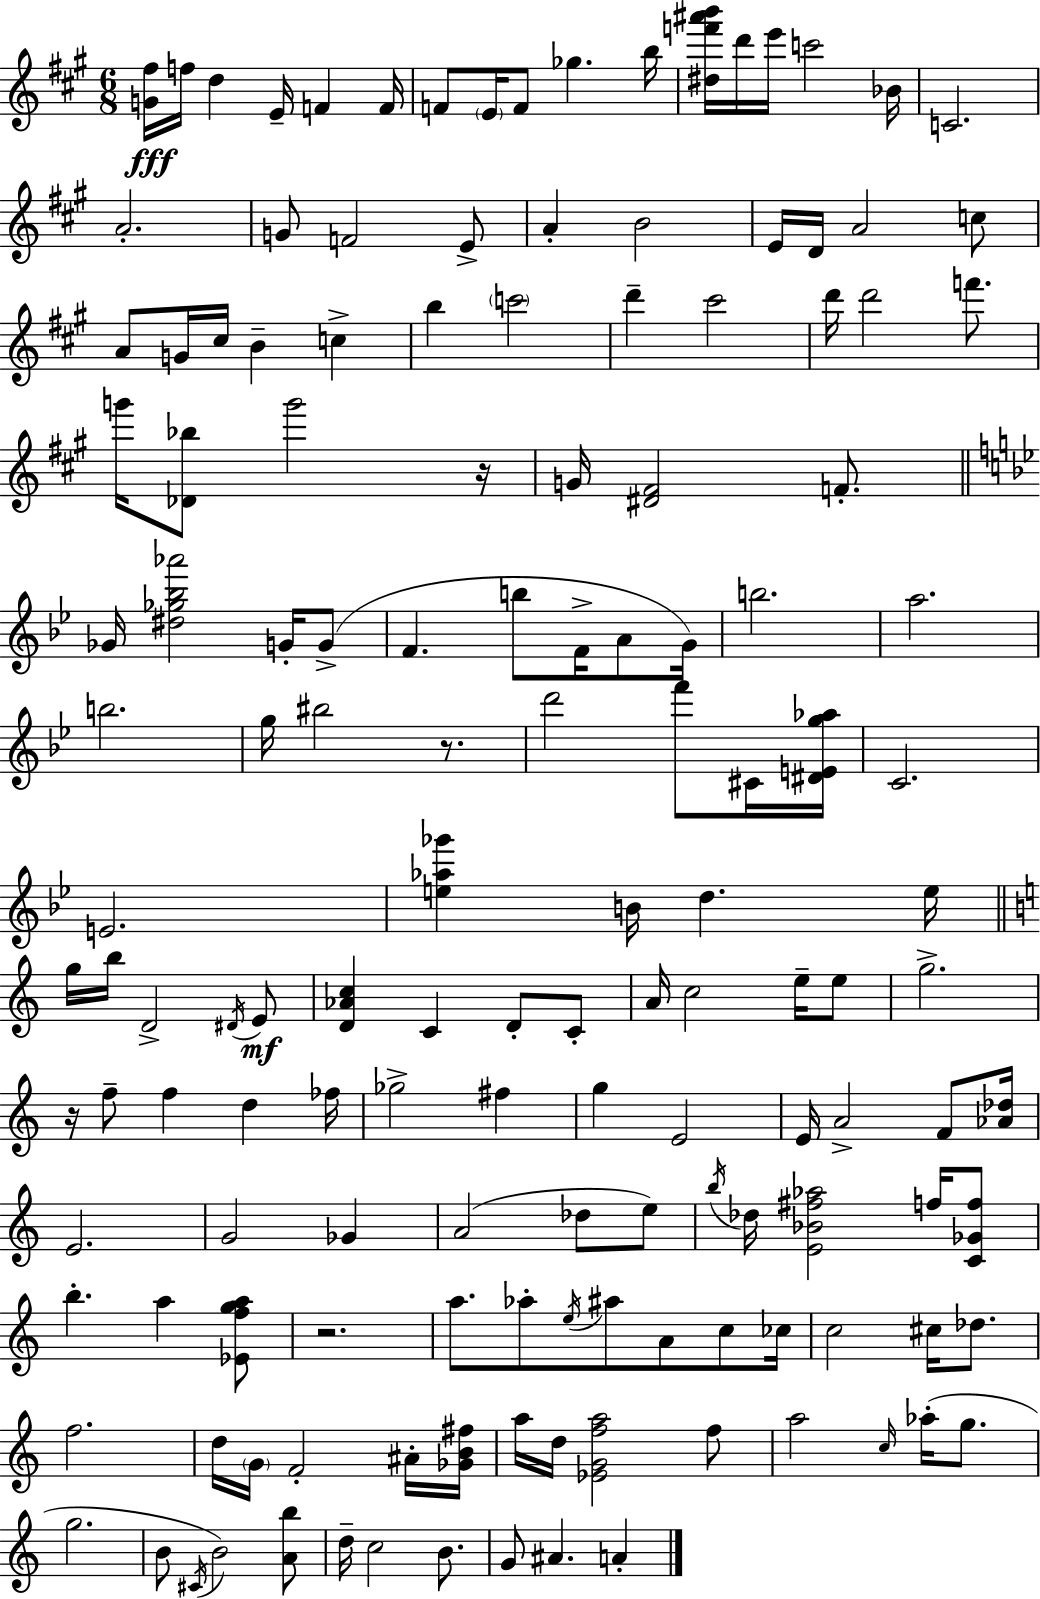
[G4,F#5]/s F5/s D5/q E4/s F4/q F4/s F4/e E4/s F4/e Gb5/q. B5/s [D#5,F6,A#6,B6]/s D6/s E6/s C6/h Bb4/s C4/h. A4/h. G4/e F4/h E4/e A4/q B4/h E4/s D4/s A4/h C5/e A4/e G4/s C#5/s B4/q C5/q B5/q C6/h D6/q C#6/h D6/s D6/h F6/e. G6/s [Db4,Bb5]/e G6/h R/s G4/s [D#4,F#4]/h F4/e. Gb4/s [D#5,Gb5,Bb5,Ab6]/h G4/s G4/e F4/q. B5/e F4/s A4/e G4/s B5/h. A5/h. B5/h. G5/s B#5/h R/e. D6/h F6/e C#4/s [D#4,E4,G5,Ab5]/s C4/h. E4/h. [E5,Ab5,Gb6]/q B4/s D5/q. E5/s G5/s B5/s D4/h {D#4/s} E4/e [D4,Ab4,C5]/q C4/q D4/e C4/e A4/s C5/h E5/s E5/e G5/h. R/s F5/e F5/q D5/q Fb5/s Gb5/h F#5/q G5/q E4/h E4/s A4/h F4/e [Ab4,Db5]/s E4/h. G4/h Gb4/q A4/h Db5/e E5/e {B5/s} Db5/s [E4,Bb4,F#5,Ab5]/h F5/s [C4,Gb4,F5]/e B5/q. A5/q [Eb4,F5,G5,A5]/e R/h. A5/e. Ab5/e {E5/s} A#5/e A4/e C5/e Cb5/s C5/h C#5/s Db5/e. F5/h. D5/s G4/s F4/h A#4/s [Gb4,B4,F#5]/s A5/s D5/s [Eb4,G4,F5,A5]/h F5/e A5/h {C5/s} Ab5/s G5/e. G5/h. B4/e {C#4/s} B4/h [A4,B5]/e D5/s C5/h B4/e. G4/e A#4/q. A4/q